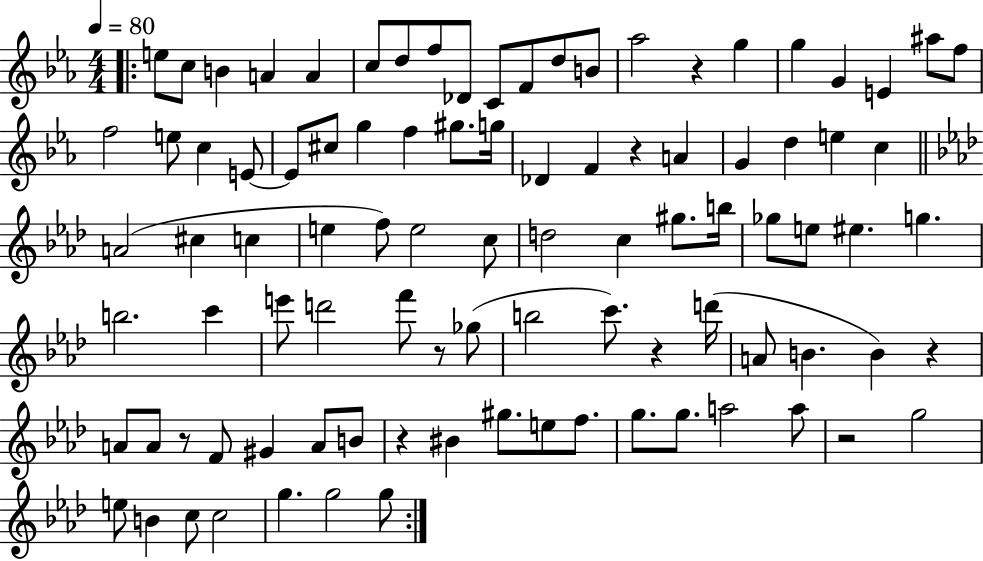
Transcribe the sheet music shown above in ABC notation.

X:1
T:
M:4/4
L:1/8
Q:1/4=80
K:Eb
|: =e c =B2 =A2 =A2 | c d f _D C F =d =B | a4 z2 g2 | g2 G2 =E2 ^a f |
f4 =e c2 =E- | =E ^c g2 f2 ^g3/2 =g/2 | _D2 F2 z2 =A2 | G2 d2 =e2 c2 ||
K:Ab
(=A4 ^c2 =c2 | =e2 f) =e4 c | =d4 c2 ^g3/2 =b/2 | _g =e ^e3 =g3 |
=b6 c'2 | =e' =d'4 f' z (_g | =b4 c'3/2) z2 (=d'/2 | =A =B3 =B2) z2 |
=A =A z F ^G2 =A =B | z2 ^B2 ^g3/2 =e f3/2 | g3/2 g3/2 =a4 =a | z4 g4 |
=e =B2 c c4 | g3 g4 g :|